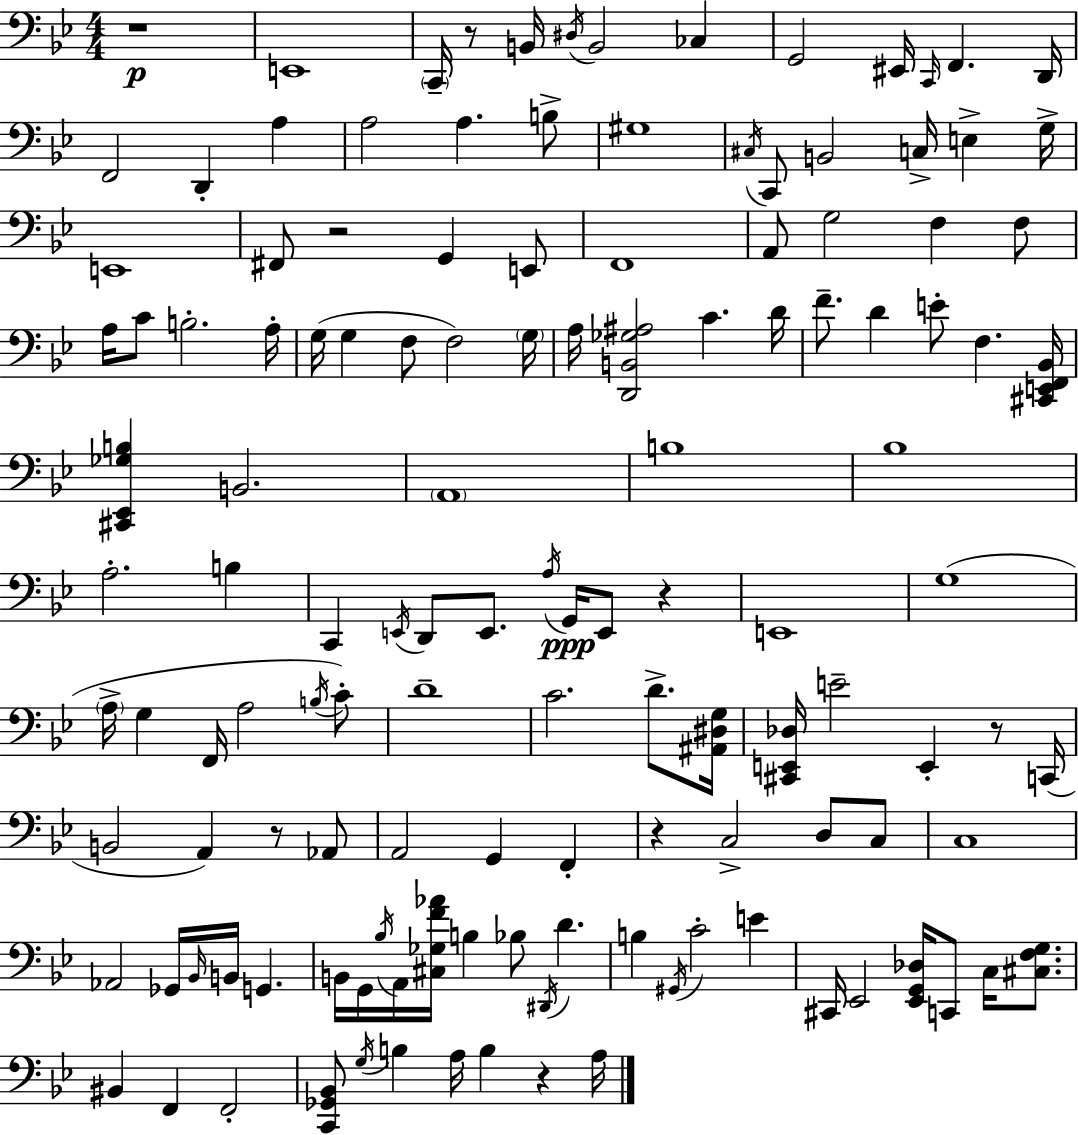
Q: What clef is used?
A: bass